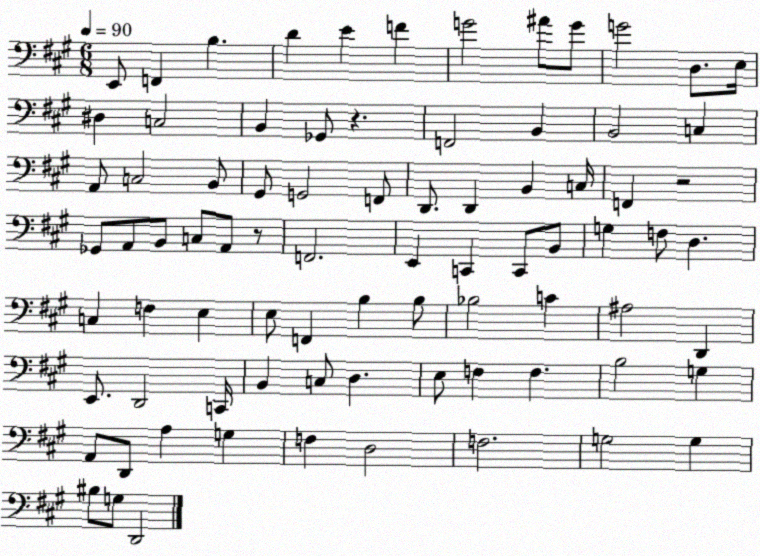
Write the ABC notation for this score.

X:1
T:
M:6/8
L:1/8
Q:1/4=90
K:A clef=bass
E,, =F,,2 B,3 | D2 E2 =F2 | =G4 ^A =G | =G4 D,3/2 E,/2 |
^D,2 =C,4 | B,,2 _G,, z3 | =F,,4 B,,2 | B,,4 =C,2 |
A,, =C,4 B,, | G,, =G,,4 =F,, | D,,3/2 D,,2 B,,2 =C,/2 | =F,,2 z4 |
_G,, A,, B,, =C, A,, z | =F,,6 | E,,2 =C,,2 =C,, B,, | =G,2 =F, D,3 |
=C,2 =F,2 E,2 | E, =F,,2 B,2 B, | _B,4 =C2 | ^A,4 D,,2 |
E,,3/2 D,,4 =C,,/2 | B,,2 =C, D,3 | E, =F,2 =F,3 | B,4 =G,2 |
A,, D,, A,2 =G,2 | =F,2 D,4 | =F,6 | =G,4 =G,2 |
^B, =G, D,,4 |]